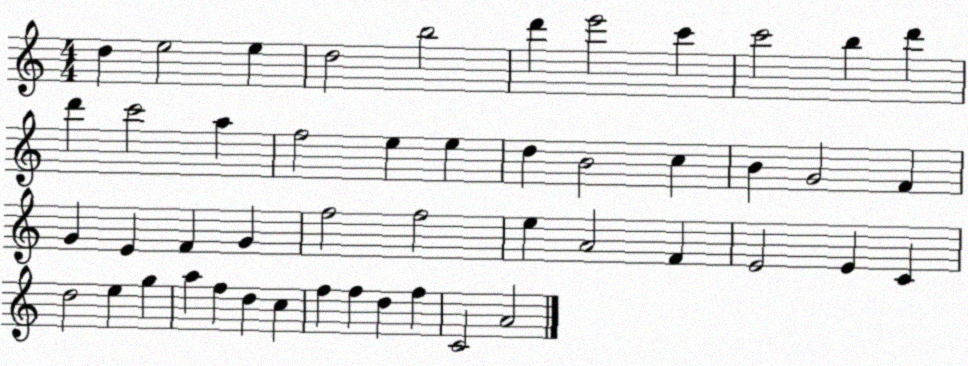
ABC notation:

X:1
T:
M:4/4
L:1/8
K:C
d2 e4 e2 | d4 b4 | d'2 e'4 c'2 | c'4 b2 d'2 |
d'2 c'4 a2 | f4 e2 e2 | d2 B4 c2 | B2 G4 F2 |
G2 E2 F2 G2 | f4 f4 | e2 A4 F2 | E4 E2 C2 |
d4 e2 g2 | a2 f2 d2 c2 | f2 f2 d2 f2 | C4 A4 |]